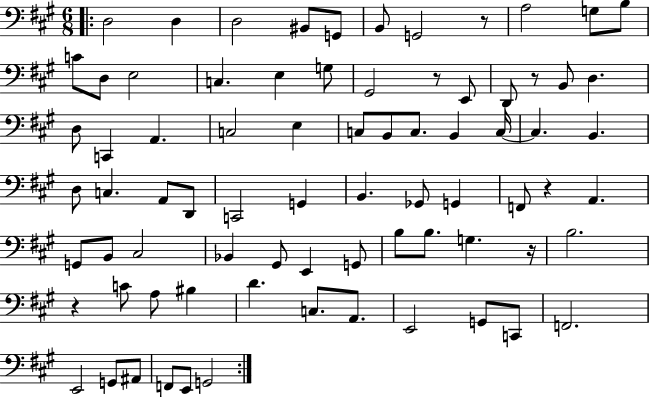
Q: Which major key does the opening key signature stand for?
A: A major